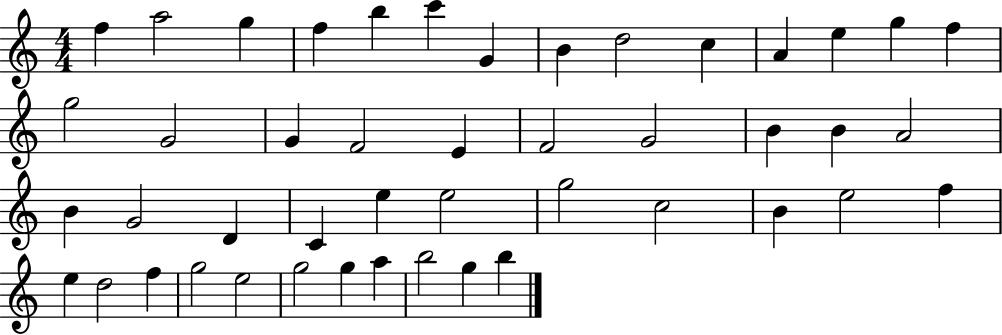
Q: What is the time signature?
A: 4/4